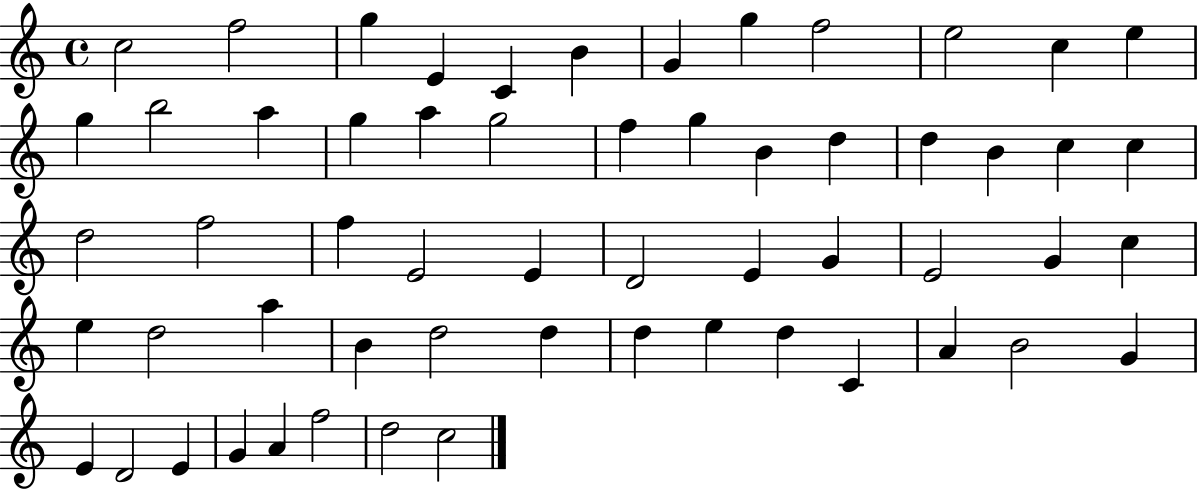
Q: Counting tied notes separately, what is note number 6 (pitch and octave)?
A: B4